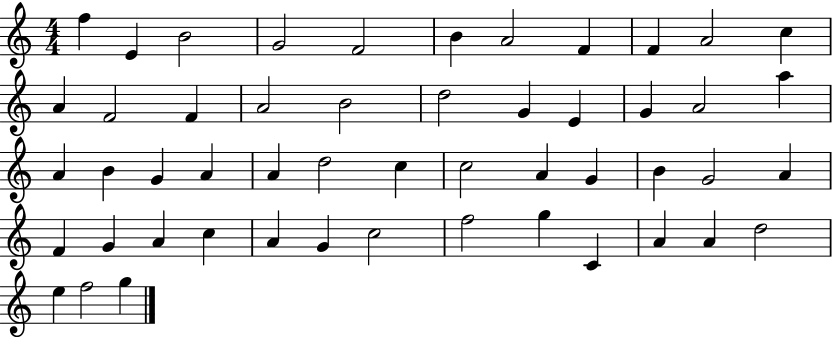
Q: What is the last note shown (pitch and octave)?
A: G5